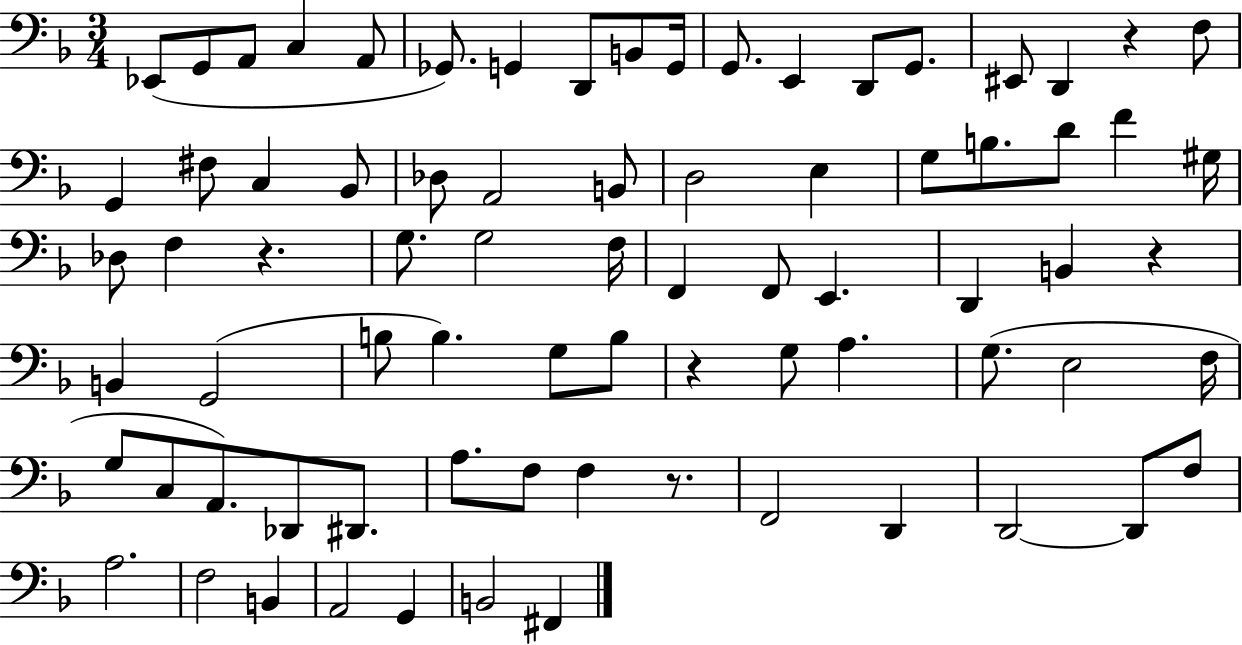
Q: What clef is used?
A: bass